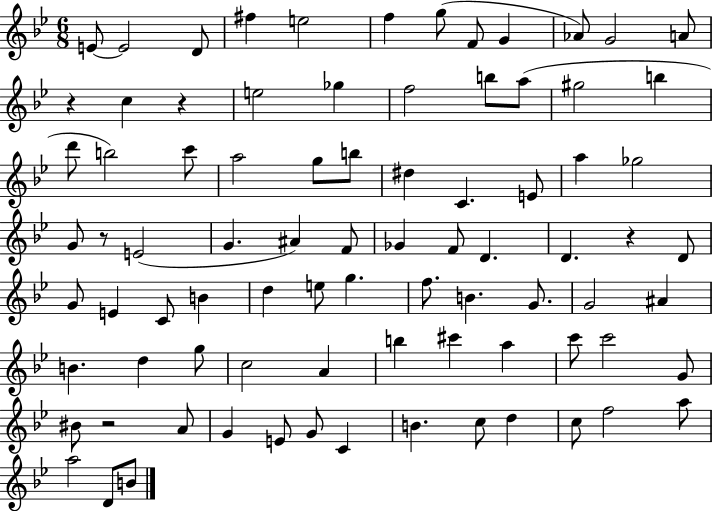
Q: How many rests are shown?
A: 5